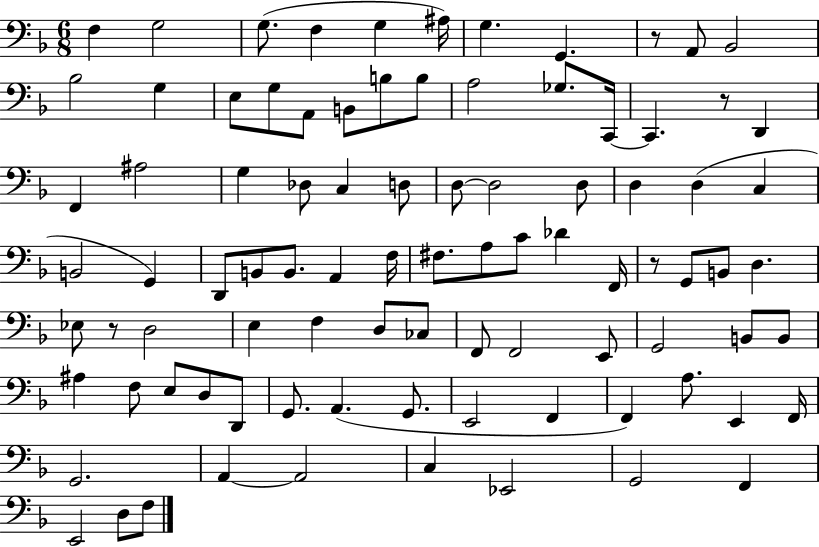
{
  \clef bass
  \numericTimeSignature
  \time 6/8
  \key f \major
  f4 g2 | g8.( f4 g4 ais16) | g4. g,4. | r8 a,8 bes,2 | \break bes2 g4 | e8 g8 a,8 b,8 b8 b8 | a2 ges8. c,16~ | c,4. r8 d,4 | \break f,4 ais2 | g4 des8 c4 d8 | d8~ d2 d8 | d4 d4( c4 | \break b,2 g,4) | d,8 b,8 b,8. a,4 f16 | fis8. a8 c'8 des'4 f,16 | r8 g,8 b,8 d4. | \break ees8 r8 d2 | e4 f4 d8 ces8 | f,8 f,2 e,8 | g,2 b,8 b,8 | \break ais4 f8 e8 d8 d,8 | g,8. a,4.( g,8. | e,2 f,4 | f,4) a8. e,4 f,16 | \break g,2. | a,4~ a,2 | c4 ees,2 | g,2 f,4 | \break e,2 d8 f8 | \bar "|."
}